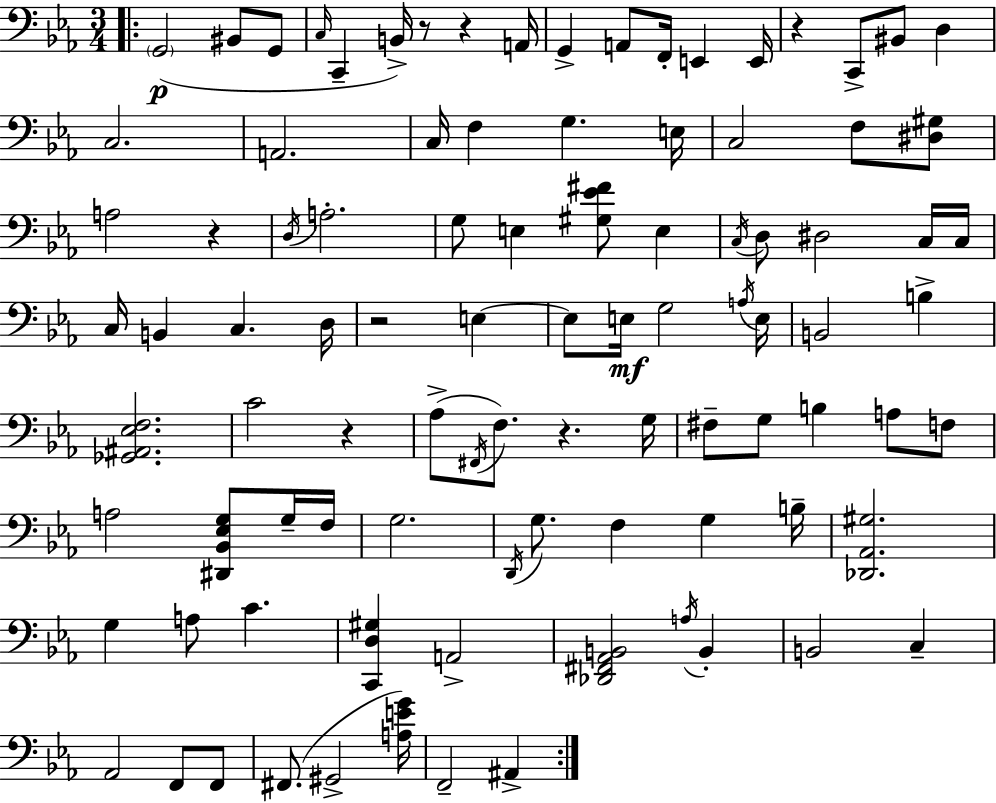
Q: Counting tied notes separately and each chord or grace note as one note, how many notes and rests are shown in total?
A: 95